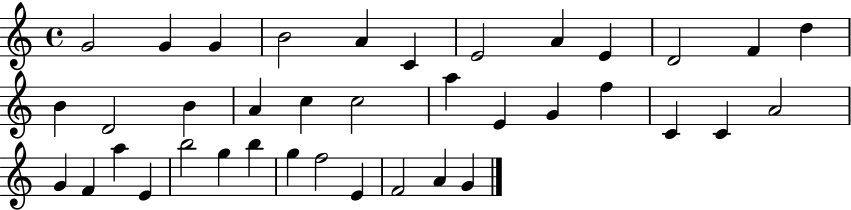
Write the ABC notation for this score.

X:1
T:
M:C
L:1/8
K:C
G4 G2 G2 | B4 A2 C2 | E4 A2 E2 | D4 F2 d2 |
B2 D4 B2 | A2 c2 c4 | a2 E2 G2 f2 | C2 C2 A4 |
G2 F2 a2 E2 | b4 g2 b2 | g2 f4 E2 | F4 A2 G2 |]